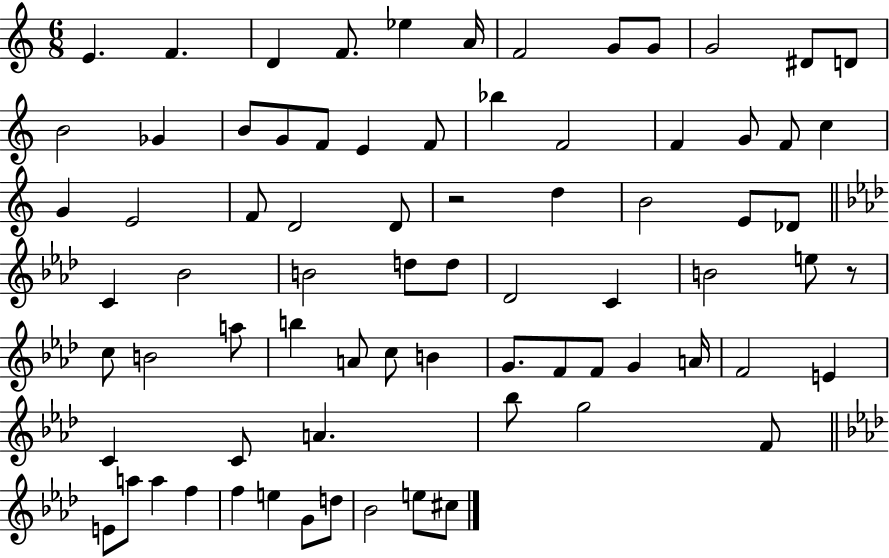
{
  \clef treble
  \numericTimeSignature
  \time 6/8
  \key c \major
  e'4. f'4. | d'4 f'8. ees''4 a'16 | f'2 g'8 g'8 | g'2 dis'8 d'8 | \break b'2 ges'4 | b'8 g'8 f'8 e'4 f'8 | bes''4 f'2 | f'4 g'8 f'8 c''4 | \break g'4 e'2 | f'8 d'2 d'8 | r2 d''4 | b'2 e'8 des'8 | \break \bar "||" \break \key f \minor c'4 bes'2 | b'2 d''8 d''8 | des'2 c'4 | b'2 e''8 r8 | \break c''8 b'2 a''8 | b''4 a'8 c''8 b'4 | g'8. f'8 f'8 g'4 a'16 | f'2 e'4 | \break c'4 c'8 a'4. | bes''8 g''2 f'8 | \bar "||" \break \key aes \major e'8 a''8 a''4 f''4 | f''4 e''4 g'8 d''8 | bes'2 e''8 cis''8 | \bar "|."
}